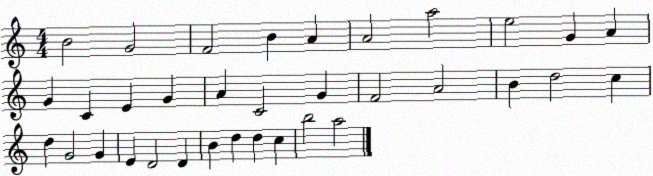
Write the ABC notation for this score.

X:1
T:
M:4/4
L:1/8
K:C
B4 G4 | F4 B2 A2 | A4 a4 | e4 G2 A2 |
G2 C2 E2 G2 | A2 C4 G2 | F4 A4 | B2 d4 c2 |
d2 G4 G2 | E2 D4 D2 | B2 d2 d2 c2 | b4 a4 |]